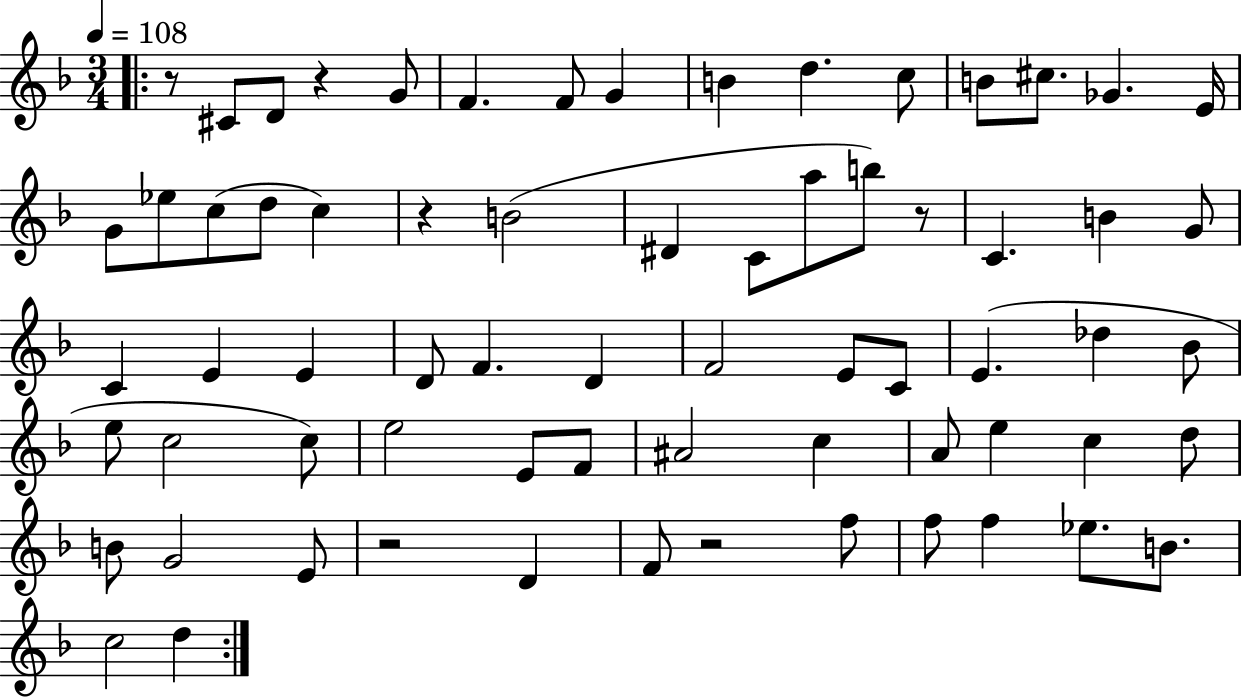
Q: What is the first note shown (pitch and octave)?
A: C#4